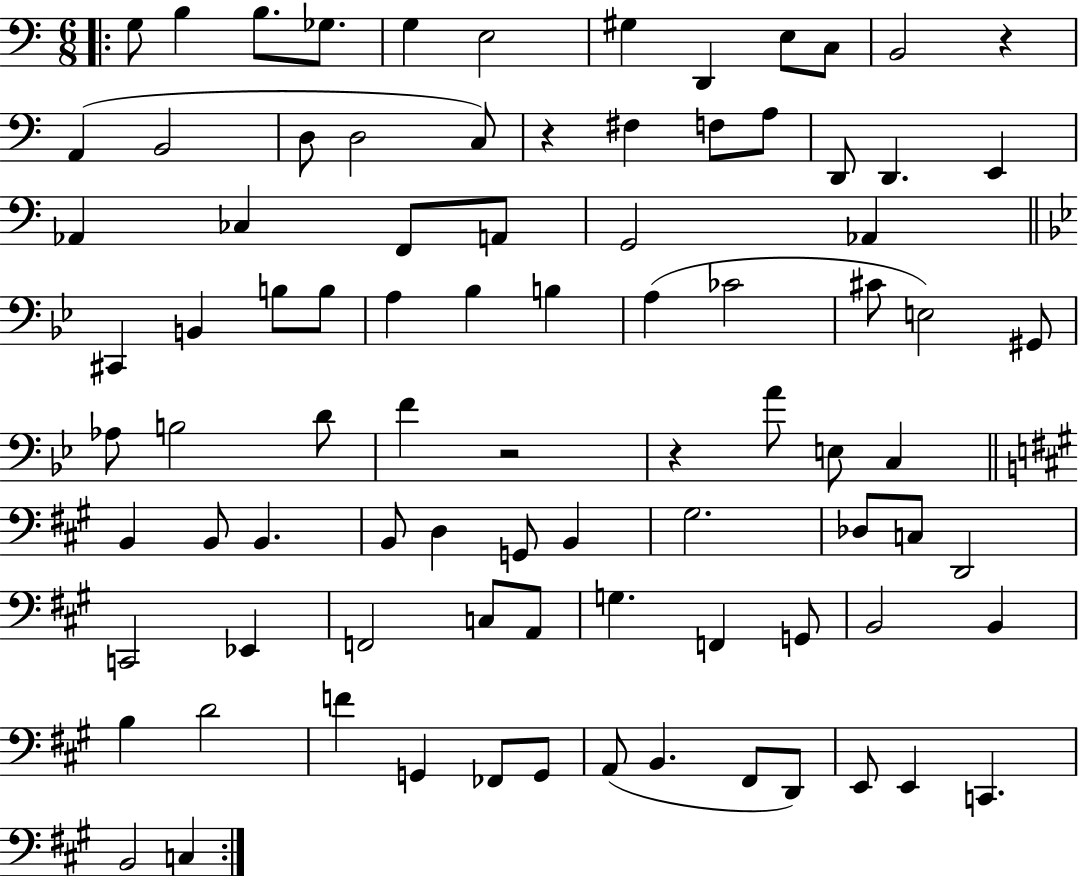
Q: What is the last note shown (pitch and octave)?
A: C3